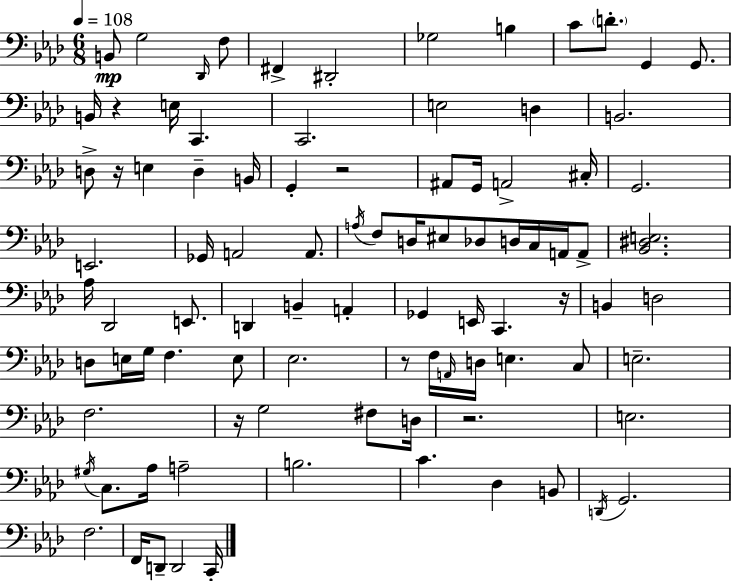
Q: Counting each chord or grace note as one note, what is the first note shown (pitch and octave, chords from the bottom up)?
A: B2